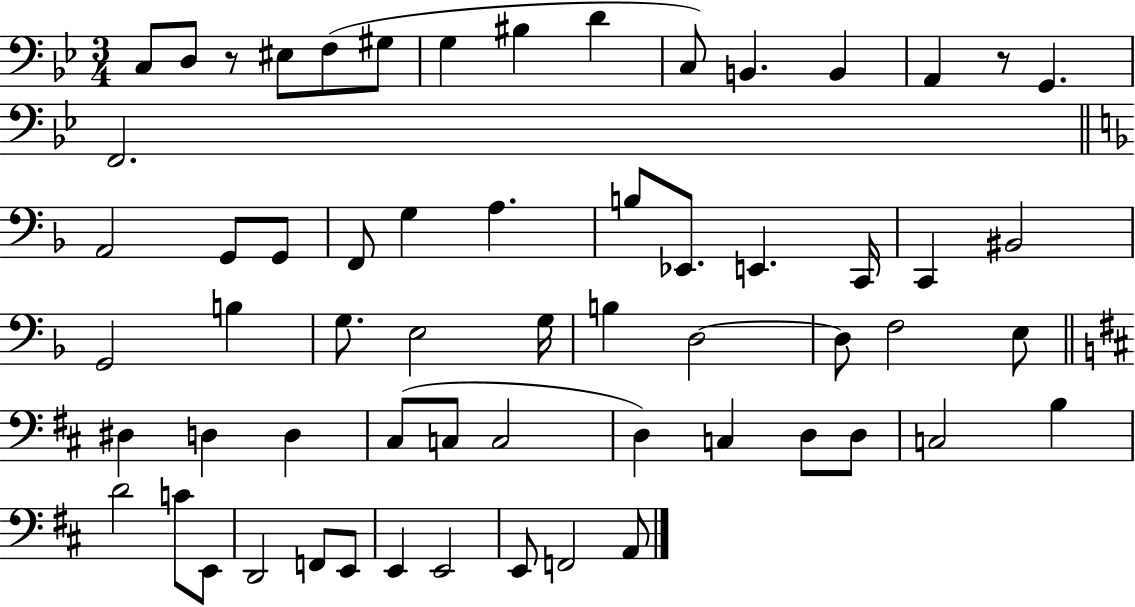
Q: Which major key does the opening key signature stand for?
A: Bb major